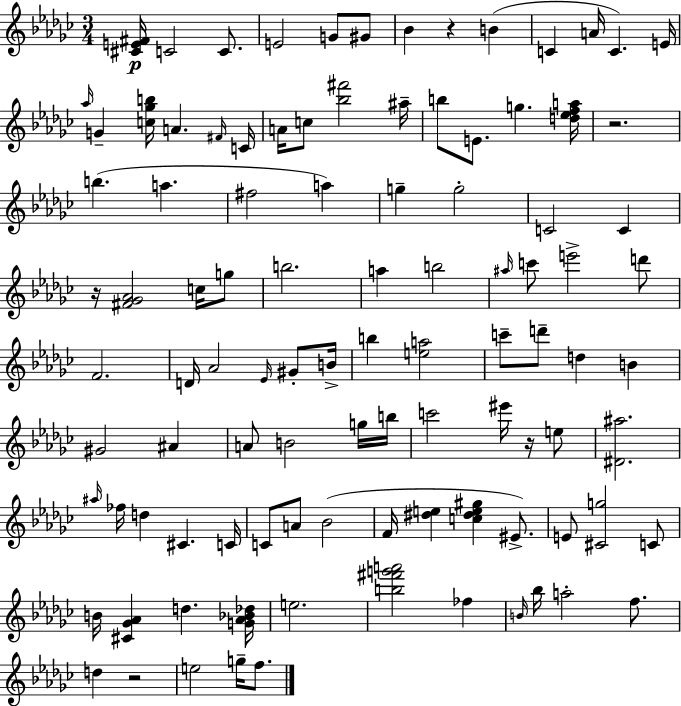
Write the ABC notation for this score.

X:1
T:
M:3/4
L:1/8
K:Ebm
!p![^C=E^F]/2 =C4 =C3/2 | =E4 =G ^G | B2 z2 (=B2 | =C2 =A/2 =C3) =E/2 |
{a/2} !tenuto!=G2 [=c_g=b]/2 =A3 {^F/2} =C/2 | =A/2 =c [b^f']4 !tenuto!^a/2 | =b =E3/2 =g3 [=d_ef=a]/2 | z6 |
(=b3 =a3 | ^f4 =a2) | !tenuto!=g2 .=g4 | =C4 =C2 |
z/2 [^FGA]4 =c/2 =g | =b6 | =a2 =b4 | {^a/2} =c' !accent!=e'4 =d' |
F6 | =D/2 A4 {E/2} .^G !accent!=B/2 | =b2 [=e=a]4 | !tenuto!=c' !tenuto!=d' =d2 =B2 |
^G4 ^A2 | =A =B4 =g/2 =b/2 | =c'4 ^e'/2 z/2 =e | [^D^a]6 |
{^a/2} _f/2 =d2 ^C3 =C/2 | =C =A (B4 | F/2 [^d=e]2 [=c^d=e^g]2 !accent!^E3/2) | =E [^C=g]4 =C |
=B/2 [^CGA]2 =d3 [=GA_B_d]/2 | =e6 | [=b^f'=g'=a']4 _f2 | {=B/2} _b/2 .=a4 f3/2 |
=d2 z4 | =e4 !tenuto!=g/2 f3/2 |]